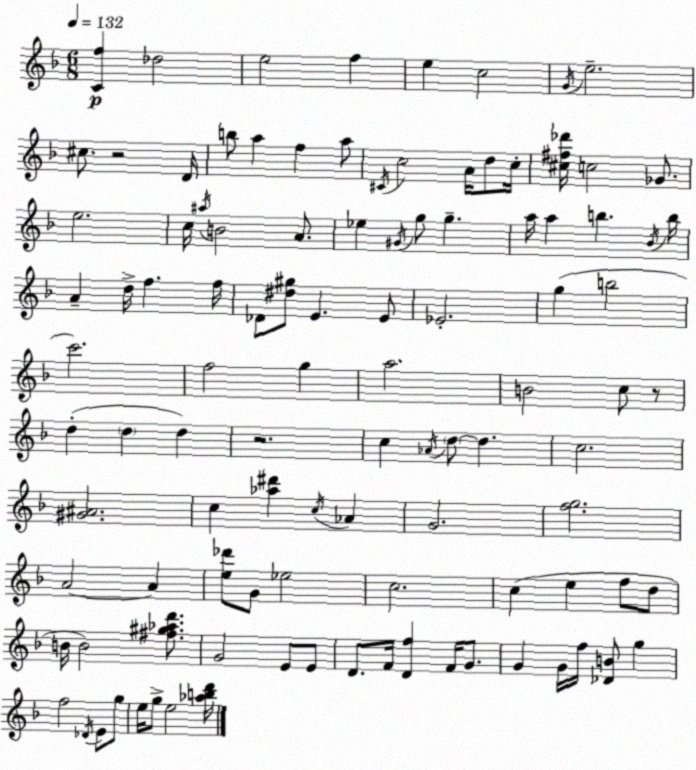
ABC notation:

X:1
T:
M:6/8
L:1/8
Q:1/4=132
K:Dm
!p![Cf]2 _d4 | e4 f2 | e2 c4 | {/G/2} !tenuto!e6 |
^c3/2 z4 D/2 | =b a2 f2 a | {/^C/2} =c4 A/2 d .=c/2 | [^c^f_d']/2 =c4 _G3/2 |
e6 | c/2 {/^a/2} =B4 =A3/2 | _e2 {/^G/2} =g !tenuto!=g3 | a/2 a2 =b3 {/_B/2} =b/2 |
!tenuto!A2 !accent!d/2 f3 f/2 | _D [^d^g] E3 E | ._E6 | (g2 =b4 |
c'6) | f4 g2 | a6 | =B4 c z |
(.d2 d2 d2) | z6 | c2 {/_A/2} d- d3 | c6 |
[^G^A]6 | c2 [_a^d']2 {/c/2} _A2 | G6 | [fg]6 |
A4- A2 | [e_d'] G _e4 | c6 | (c2 e2 f d |
=B/2 =B4) [^f^g_ad']3/2 | G4 E E | D3/2 F/2 [Df]2 F/2 G3/2 | G2 G/2 f/2 [_D=B] g2 |
f4 {/_D/2} E g | e/2 !accent!g e4 [_a=bd']/2 |]